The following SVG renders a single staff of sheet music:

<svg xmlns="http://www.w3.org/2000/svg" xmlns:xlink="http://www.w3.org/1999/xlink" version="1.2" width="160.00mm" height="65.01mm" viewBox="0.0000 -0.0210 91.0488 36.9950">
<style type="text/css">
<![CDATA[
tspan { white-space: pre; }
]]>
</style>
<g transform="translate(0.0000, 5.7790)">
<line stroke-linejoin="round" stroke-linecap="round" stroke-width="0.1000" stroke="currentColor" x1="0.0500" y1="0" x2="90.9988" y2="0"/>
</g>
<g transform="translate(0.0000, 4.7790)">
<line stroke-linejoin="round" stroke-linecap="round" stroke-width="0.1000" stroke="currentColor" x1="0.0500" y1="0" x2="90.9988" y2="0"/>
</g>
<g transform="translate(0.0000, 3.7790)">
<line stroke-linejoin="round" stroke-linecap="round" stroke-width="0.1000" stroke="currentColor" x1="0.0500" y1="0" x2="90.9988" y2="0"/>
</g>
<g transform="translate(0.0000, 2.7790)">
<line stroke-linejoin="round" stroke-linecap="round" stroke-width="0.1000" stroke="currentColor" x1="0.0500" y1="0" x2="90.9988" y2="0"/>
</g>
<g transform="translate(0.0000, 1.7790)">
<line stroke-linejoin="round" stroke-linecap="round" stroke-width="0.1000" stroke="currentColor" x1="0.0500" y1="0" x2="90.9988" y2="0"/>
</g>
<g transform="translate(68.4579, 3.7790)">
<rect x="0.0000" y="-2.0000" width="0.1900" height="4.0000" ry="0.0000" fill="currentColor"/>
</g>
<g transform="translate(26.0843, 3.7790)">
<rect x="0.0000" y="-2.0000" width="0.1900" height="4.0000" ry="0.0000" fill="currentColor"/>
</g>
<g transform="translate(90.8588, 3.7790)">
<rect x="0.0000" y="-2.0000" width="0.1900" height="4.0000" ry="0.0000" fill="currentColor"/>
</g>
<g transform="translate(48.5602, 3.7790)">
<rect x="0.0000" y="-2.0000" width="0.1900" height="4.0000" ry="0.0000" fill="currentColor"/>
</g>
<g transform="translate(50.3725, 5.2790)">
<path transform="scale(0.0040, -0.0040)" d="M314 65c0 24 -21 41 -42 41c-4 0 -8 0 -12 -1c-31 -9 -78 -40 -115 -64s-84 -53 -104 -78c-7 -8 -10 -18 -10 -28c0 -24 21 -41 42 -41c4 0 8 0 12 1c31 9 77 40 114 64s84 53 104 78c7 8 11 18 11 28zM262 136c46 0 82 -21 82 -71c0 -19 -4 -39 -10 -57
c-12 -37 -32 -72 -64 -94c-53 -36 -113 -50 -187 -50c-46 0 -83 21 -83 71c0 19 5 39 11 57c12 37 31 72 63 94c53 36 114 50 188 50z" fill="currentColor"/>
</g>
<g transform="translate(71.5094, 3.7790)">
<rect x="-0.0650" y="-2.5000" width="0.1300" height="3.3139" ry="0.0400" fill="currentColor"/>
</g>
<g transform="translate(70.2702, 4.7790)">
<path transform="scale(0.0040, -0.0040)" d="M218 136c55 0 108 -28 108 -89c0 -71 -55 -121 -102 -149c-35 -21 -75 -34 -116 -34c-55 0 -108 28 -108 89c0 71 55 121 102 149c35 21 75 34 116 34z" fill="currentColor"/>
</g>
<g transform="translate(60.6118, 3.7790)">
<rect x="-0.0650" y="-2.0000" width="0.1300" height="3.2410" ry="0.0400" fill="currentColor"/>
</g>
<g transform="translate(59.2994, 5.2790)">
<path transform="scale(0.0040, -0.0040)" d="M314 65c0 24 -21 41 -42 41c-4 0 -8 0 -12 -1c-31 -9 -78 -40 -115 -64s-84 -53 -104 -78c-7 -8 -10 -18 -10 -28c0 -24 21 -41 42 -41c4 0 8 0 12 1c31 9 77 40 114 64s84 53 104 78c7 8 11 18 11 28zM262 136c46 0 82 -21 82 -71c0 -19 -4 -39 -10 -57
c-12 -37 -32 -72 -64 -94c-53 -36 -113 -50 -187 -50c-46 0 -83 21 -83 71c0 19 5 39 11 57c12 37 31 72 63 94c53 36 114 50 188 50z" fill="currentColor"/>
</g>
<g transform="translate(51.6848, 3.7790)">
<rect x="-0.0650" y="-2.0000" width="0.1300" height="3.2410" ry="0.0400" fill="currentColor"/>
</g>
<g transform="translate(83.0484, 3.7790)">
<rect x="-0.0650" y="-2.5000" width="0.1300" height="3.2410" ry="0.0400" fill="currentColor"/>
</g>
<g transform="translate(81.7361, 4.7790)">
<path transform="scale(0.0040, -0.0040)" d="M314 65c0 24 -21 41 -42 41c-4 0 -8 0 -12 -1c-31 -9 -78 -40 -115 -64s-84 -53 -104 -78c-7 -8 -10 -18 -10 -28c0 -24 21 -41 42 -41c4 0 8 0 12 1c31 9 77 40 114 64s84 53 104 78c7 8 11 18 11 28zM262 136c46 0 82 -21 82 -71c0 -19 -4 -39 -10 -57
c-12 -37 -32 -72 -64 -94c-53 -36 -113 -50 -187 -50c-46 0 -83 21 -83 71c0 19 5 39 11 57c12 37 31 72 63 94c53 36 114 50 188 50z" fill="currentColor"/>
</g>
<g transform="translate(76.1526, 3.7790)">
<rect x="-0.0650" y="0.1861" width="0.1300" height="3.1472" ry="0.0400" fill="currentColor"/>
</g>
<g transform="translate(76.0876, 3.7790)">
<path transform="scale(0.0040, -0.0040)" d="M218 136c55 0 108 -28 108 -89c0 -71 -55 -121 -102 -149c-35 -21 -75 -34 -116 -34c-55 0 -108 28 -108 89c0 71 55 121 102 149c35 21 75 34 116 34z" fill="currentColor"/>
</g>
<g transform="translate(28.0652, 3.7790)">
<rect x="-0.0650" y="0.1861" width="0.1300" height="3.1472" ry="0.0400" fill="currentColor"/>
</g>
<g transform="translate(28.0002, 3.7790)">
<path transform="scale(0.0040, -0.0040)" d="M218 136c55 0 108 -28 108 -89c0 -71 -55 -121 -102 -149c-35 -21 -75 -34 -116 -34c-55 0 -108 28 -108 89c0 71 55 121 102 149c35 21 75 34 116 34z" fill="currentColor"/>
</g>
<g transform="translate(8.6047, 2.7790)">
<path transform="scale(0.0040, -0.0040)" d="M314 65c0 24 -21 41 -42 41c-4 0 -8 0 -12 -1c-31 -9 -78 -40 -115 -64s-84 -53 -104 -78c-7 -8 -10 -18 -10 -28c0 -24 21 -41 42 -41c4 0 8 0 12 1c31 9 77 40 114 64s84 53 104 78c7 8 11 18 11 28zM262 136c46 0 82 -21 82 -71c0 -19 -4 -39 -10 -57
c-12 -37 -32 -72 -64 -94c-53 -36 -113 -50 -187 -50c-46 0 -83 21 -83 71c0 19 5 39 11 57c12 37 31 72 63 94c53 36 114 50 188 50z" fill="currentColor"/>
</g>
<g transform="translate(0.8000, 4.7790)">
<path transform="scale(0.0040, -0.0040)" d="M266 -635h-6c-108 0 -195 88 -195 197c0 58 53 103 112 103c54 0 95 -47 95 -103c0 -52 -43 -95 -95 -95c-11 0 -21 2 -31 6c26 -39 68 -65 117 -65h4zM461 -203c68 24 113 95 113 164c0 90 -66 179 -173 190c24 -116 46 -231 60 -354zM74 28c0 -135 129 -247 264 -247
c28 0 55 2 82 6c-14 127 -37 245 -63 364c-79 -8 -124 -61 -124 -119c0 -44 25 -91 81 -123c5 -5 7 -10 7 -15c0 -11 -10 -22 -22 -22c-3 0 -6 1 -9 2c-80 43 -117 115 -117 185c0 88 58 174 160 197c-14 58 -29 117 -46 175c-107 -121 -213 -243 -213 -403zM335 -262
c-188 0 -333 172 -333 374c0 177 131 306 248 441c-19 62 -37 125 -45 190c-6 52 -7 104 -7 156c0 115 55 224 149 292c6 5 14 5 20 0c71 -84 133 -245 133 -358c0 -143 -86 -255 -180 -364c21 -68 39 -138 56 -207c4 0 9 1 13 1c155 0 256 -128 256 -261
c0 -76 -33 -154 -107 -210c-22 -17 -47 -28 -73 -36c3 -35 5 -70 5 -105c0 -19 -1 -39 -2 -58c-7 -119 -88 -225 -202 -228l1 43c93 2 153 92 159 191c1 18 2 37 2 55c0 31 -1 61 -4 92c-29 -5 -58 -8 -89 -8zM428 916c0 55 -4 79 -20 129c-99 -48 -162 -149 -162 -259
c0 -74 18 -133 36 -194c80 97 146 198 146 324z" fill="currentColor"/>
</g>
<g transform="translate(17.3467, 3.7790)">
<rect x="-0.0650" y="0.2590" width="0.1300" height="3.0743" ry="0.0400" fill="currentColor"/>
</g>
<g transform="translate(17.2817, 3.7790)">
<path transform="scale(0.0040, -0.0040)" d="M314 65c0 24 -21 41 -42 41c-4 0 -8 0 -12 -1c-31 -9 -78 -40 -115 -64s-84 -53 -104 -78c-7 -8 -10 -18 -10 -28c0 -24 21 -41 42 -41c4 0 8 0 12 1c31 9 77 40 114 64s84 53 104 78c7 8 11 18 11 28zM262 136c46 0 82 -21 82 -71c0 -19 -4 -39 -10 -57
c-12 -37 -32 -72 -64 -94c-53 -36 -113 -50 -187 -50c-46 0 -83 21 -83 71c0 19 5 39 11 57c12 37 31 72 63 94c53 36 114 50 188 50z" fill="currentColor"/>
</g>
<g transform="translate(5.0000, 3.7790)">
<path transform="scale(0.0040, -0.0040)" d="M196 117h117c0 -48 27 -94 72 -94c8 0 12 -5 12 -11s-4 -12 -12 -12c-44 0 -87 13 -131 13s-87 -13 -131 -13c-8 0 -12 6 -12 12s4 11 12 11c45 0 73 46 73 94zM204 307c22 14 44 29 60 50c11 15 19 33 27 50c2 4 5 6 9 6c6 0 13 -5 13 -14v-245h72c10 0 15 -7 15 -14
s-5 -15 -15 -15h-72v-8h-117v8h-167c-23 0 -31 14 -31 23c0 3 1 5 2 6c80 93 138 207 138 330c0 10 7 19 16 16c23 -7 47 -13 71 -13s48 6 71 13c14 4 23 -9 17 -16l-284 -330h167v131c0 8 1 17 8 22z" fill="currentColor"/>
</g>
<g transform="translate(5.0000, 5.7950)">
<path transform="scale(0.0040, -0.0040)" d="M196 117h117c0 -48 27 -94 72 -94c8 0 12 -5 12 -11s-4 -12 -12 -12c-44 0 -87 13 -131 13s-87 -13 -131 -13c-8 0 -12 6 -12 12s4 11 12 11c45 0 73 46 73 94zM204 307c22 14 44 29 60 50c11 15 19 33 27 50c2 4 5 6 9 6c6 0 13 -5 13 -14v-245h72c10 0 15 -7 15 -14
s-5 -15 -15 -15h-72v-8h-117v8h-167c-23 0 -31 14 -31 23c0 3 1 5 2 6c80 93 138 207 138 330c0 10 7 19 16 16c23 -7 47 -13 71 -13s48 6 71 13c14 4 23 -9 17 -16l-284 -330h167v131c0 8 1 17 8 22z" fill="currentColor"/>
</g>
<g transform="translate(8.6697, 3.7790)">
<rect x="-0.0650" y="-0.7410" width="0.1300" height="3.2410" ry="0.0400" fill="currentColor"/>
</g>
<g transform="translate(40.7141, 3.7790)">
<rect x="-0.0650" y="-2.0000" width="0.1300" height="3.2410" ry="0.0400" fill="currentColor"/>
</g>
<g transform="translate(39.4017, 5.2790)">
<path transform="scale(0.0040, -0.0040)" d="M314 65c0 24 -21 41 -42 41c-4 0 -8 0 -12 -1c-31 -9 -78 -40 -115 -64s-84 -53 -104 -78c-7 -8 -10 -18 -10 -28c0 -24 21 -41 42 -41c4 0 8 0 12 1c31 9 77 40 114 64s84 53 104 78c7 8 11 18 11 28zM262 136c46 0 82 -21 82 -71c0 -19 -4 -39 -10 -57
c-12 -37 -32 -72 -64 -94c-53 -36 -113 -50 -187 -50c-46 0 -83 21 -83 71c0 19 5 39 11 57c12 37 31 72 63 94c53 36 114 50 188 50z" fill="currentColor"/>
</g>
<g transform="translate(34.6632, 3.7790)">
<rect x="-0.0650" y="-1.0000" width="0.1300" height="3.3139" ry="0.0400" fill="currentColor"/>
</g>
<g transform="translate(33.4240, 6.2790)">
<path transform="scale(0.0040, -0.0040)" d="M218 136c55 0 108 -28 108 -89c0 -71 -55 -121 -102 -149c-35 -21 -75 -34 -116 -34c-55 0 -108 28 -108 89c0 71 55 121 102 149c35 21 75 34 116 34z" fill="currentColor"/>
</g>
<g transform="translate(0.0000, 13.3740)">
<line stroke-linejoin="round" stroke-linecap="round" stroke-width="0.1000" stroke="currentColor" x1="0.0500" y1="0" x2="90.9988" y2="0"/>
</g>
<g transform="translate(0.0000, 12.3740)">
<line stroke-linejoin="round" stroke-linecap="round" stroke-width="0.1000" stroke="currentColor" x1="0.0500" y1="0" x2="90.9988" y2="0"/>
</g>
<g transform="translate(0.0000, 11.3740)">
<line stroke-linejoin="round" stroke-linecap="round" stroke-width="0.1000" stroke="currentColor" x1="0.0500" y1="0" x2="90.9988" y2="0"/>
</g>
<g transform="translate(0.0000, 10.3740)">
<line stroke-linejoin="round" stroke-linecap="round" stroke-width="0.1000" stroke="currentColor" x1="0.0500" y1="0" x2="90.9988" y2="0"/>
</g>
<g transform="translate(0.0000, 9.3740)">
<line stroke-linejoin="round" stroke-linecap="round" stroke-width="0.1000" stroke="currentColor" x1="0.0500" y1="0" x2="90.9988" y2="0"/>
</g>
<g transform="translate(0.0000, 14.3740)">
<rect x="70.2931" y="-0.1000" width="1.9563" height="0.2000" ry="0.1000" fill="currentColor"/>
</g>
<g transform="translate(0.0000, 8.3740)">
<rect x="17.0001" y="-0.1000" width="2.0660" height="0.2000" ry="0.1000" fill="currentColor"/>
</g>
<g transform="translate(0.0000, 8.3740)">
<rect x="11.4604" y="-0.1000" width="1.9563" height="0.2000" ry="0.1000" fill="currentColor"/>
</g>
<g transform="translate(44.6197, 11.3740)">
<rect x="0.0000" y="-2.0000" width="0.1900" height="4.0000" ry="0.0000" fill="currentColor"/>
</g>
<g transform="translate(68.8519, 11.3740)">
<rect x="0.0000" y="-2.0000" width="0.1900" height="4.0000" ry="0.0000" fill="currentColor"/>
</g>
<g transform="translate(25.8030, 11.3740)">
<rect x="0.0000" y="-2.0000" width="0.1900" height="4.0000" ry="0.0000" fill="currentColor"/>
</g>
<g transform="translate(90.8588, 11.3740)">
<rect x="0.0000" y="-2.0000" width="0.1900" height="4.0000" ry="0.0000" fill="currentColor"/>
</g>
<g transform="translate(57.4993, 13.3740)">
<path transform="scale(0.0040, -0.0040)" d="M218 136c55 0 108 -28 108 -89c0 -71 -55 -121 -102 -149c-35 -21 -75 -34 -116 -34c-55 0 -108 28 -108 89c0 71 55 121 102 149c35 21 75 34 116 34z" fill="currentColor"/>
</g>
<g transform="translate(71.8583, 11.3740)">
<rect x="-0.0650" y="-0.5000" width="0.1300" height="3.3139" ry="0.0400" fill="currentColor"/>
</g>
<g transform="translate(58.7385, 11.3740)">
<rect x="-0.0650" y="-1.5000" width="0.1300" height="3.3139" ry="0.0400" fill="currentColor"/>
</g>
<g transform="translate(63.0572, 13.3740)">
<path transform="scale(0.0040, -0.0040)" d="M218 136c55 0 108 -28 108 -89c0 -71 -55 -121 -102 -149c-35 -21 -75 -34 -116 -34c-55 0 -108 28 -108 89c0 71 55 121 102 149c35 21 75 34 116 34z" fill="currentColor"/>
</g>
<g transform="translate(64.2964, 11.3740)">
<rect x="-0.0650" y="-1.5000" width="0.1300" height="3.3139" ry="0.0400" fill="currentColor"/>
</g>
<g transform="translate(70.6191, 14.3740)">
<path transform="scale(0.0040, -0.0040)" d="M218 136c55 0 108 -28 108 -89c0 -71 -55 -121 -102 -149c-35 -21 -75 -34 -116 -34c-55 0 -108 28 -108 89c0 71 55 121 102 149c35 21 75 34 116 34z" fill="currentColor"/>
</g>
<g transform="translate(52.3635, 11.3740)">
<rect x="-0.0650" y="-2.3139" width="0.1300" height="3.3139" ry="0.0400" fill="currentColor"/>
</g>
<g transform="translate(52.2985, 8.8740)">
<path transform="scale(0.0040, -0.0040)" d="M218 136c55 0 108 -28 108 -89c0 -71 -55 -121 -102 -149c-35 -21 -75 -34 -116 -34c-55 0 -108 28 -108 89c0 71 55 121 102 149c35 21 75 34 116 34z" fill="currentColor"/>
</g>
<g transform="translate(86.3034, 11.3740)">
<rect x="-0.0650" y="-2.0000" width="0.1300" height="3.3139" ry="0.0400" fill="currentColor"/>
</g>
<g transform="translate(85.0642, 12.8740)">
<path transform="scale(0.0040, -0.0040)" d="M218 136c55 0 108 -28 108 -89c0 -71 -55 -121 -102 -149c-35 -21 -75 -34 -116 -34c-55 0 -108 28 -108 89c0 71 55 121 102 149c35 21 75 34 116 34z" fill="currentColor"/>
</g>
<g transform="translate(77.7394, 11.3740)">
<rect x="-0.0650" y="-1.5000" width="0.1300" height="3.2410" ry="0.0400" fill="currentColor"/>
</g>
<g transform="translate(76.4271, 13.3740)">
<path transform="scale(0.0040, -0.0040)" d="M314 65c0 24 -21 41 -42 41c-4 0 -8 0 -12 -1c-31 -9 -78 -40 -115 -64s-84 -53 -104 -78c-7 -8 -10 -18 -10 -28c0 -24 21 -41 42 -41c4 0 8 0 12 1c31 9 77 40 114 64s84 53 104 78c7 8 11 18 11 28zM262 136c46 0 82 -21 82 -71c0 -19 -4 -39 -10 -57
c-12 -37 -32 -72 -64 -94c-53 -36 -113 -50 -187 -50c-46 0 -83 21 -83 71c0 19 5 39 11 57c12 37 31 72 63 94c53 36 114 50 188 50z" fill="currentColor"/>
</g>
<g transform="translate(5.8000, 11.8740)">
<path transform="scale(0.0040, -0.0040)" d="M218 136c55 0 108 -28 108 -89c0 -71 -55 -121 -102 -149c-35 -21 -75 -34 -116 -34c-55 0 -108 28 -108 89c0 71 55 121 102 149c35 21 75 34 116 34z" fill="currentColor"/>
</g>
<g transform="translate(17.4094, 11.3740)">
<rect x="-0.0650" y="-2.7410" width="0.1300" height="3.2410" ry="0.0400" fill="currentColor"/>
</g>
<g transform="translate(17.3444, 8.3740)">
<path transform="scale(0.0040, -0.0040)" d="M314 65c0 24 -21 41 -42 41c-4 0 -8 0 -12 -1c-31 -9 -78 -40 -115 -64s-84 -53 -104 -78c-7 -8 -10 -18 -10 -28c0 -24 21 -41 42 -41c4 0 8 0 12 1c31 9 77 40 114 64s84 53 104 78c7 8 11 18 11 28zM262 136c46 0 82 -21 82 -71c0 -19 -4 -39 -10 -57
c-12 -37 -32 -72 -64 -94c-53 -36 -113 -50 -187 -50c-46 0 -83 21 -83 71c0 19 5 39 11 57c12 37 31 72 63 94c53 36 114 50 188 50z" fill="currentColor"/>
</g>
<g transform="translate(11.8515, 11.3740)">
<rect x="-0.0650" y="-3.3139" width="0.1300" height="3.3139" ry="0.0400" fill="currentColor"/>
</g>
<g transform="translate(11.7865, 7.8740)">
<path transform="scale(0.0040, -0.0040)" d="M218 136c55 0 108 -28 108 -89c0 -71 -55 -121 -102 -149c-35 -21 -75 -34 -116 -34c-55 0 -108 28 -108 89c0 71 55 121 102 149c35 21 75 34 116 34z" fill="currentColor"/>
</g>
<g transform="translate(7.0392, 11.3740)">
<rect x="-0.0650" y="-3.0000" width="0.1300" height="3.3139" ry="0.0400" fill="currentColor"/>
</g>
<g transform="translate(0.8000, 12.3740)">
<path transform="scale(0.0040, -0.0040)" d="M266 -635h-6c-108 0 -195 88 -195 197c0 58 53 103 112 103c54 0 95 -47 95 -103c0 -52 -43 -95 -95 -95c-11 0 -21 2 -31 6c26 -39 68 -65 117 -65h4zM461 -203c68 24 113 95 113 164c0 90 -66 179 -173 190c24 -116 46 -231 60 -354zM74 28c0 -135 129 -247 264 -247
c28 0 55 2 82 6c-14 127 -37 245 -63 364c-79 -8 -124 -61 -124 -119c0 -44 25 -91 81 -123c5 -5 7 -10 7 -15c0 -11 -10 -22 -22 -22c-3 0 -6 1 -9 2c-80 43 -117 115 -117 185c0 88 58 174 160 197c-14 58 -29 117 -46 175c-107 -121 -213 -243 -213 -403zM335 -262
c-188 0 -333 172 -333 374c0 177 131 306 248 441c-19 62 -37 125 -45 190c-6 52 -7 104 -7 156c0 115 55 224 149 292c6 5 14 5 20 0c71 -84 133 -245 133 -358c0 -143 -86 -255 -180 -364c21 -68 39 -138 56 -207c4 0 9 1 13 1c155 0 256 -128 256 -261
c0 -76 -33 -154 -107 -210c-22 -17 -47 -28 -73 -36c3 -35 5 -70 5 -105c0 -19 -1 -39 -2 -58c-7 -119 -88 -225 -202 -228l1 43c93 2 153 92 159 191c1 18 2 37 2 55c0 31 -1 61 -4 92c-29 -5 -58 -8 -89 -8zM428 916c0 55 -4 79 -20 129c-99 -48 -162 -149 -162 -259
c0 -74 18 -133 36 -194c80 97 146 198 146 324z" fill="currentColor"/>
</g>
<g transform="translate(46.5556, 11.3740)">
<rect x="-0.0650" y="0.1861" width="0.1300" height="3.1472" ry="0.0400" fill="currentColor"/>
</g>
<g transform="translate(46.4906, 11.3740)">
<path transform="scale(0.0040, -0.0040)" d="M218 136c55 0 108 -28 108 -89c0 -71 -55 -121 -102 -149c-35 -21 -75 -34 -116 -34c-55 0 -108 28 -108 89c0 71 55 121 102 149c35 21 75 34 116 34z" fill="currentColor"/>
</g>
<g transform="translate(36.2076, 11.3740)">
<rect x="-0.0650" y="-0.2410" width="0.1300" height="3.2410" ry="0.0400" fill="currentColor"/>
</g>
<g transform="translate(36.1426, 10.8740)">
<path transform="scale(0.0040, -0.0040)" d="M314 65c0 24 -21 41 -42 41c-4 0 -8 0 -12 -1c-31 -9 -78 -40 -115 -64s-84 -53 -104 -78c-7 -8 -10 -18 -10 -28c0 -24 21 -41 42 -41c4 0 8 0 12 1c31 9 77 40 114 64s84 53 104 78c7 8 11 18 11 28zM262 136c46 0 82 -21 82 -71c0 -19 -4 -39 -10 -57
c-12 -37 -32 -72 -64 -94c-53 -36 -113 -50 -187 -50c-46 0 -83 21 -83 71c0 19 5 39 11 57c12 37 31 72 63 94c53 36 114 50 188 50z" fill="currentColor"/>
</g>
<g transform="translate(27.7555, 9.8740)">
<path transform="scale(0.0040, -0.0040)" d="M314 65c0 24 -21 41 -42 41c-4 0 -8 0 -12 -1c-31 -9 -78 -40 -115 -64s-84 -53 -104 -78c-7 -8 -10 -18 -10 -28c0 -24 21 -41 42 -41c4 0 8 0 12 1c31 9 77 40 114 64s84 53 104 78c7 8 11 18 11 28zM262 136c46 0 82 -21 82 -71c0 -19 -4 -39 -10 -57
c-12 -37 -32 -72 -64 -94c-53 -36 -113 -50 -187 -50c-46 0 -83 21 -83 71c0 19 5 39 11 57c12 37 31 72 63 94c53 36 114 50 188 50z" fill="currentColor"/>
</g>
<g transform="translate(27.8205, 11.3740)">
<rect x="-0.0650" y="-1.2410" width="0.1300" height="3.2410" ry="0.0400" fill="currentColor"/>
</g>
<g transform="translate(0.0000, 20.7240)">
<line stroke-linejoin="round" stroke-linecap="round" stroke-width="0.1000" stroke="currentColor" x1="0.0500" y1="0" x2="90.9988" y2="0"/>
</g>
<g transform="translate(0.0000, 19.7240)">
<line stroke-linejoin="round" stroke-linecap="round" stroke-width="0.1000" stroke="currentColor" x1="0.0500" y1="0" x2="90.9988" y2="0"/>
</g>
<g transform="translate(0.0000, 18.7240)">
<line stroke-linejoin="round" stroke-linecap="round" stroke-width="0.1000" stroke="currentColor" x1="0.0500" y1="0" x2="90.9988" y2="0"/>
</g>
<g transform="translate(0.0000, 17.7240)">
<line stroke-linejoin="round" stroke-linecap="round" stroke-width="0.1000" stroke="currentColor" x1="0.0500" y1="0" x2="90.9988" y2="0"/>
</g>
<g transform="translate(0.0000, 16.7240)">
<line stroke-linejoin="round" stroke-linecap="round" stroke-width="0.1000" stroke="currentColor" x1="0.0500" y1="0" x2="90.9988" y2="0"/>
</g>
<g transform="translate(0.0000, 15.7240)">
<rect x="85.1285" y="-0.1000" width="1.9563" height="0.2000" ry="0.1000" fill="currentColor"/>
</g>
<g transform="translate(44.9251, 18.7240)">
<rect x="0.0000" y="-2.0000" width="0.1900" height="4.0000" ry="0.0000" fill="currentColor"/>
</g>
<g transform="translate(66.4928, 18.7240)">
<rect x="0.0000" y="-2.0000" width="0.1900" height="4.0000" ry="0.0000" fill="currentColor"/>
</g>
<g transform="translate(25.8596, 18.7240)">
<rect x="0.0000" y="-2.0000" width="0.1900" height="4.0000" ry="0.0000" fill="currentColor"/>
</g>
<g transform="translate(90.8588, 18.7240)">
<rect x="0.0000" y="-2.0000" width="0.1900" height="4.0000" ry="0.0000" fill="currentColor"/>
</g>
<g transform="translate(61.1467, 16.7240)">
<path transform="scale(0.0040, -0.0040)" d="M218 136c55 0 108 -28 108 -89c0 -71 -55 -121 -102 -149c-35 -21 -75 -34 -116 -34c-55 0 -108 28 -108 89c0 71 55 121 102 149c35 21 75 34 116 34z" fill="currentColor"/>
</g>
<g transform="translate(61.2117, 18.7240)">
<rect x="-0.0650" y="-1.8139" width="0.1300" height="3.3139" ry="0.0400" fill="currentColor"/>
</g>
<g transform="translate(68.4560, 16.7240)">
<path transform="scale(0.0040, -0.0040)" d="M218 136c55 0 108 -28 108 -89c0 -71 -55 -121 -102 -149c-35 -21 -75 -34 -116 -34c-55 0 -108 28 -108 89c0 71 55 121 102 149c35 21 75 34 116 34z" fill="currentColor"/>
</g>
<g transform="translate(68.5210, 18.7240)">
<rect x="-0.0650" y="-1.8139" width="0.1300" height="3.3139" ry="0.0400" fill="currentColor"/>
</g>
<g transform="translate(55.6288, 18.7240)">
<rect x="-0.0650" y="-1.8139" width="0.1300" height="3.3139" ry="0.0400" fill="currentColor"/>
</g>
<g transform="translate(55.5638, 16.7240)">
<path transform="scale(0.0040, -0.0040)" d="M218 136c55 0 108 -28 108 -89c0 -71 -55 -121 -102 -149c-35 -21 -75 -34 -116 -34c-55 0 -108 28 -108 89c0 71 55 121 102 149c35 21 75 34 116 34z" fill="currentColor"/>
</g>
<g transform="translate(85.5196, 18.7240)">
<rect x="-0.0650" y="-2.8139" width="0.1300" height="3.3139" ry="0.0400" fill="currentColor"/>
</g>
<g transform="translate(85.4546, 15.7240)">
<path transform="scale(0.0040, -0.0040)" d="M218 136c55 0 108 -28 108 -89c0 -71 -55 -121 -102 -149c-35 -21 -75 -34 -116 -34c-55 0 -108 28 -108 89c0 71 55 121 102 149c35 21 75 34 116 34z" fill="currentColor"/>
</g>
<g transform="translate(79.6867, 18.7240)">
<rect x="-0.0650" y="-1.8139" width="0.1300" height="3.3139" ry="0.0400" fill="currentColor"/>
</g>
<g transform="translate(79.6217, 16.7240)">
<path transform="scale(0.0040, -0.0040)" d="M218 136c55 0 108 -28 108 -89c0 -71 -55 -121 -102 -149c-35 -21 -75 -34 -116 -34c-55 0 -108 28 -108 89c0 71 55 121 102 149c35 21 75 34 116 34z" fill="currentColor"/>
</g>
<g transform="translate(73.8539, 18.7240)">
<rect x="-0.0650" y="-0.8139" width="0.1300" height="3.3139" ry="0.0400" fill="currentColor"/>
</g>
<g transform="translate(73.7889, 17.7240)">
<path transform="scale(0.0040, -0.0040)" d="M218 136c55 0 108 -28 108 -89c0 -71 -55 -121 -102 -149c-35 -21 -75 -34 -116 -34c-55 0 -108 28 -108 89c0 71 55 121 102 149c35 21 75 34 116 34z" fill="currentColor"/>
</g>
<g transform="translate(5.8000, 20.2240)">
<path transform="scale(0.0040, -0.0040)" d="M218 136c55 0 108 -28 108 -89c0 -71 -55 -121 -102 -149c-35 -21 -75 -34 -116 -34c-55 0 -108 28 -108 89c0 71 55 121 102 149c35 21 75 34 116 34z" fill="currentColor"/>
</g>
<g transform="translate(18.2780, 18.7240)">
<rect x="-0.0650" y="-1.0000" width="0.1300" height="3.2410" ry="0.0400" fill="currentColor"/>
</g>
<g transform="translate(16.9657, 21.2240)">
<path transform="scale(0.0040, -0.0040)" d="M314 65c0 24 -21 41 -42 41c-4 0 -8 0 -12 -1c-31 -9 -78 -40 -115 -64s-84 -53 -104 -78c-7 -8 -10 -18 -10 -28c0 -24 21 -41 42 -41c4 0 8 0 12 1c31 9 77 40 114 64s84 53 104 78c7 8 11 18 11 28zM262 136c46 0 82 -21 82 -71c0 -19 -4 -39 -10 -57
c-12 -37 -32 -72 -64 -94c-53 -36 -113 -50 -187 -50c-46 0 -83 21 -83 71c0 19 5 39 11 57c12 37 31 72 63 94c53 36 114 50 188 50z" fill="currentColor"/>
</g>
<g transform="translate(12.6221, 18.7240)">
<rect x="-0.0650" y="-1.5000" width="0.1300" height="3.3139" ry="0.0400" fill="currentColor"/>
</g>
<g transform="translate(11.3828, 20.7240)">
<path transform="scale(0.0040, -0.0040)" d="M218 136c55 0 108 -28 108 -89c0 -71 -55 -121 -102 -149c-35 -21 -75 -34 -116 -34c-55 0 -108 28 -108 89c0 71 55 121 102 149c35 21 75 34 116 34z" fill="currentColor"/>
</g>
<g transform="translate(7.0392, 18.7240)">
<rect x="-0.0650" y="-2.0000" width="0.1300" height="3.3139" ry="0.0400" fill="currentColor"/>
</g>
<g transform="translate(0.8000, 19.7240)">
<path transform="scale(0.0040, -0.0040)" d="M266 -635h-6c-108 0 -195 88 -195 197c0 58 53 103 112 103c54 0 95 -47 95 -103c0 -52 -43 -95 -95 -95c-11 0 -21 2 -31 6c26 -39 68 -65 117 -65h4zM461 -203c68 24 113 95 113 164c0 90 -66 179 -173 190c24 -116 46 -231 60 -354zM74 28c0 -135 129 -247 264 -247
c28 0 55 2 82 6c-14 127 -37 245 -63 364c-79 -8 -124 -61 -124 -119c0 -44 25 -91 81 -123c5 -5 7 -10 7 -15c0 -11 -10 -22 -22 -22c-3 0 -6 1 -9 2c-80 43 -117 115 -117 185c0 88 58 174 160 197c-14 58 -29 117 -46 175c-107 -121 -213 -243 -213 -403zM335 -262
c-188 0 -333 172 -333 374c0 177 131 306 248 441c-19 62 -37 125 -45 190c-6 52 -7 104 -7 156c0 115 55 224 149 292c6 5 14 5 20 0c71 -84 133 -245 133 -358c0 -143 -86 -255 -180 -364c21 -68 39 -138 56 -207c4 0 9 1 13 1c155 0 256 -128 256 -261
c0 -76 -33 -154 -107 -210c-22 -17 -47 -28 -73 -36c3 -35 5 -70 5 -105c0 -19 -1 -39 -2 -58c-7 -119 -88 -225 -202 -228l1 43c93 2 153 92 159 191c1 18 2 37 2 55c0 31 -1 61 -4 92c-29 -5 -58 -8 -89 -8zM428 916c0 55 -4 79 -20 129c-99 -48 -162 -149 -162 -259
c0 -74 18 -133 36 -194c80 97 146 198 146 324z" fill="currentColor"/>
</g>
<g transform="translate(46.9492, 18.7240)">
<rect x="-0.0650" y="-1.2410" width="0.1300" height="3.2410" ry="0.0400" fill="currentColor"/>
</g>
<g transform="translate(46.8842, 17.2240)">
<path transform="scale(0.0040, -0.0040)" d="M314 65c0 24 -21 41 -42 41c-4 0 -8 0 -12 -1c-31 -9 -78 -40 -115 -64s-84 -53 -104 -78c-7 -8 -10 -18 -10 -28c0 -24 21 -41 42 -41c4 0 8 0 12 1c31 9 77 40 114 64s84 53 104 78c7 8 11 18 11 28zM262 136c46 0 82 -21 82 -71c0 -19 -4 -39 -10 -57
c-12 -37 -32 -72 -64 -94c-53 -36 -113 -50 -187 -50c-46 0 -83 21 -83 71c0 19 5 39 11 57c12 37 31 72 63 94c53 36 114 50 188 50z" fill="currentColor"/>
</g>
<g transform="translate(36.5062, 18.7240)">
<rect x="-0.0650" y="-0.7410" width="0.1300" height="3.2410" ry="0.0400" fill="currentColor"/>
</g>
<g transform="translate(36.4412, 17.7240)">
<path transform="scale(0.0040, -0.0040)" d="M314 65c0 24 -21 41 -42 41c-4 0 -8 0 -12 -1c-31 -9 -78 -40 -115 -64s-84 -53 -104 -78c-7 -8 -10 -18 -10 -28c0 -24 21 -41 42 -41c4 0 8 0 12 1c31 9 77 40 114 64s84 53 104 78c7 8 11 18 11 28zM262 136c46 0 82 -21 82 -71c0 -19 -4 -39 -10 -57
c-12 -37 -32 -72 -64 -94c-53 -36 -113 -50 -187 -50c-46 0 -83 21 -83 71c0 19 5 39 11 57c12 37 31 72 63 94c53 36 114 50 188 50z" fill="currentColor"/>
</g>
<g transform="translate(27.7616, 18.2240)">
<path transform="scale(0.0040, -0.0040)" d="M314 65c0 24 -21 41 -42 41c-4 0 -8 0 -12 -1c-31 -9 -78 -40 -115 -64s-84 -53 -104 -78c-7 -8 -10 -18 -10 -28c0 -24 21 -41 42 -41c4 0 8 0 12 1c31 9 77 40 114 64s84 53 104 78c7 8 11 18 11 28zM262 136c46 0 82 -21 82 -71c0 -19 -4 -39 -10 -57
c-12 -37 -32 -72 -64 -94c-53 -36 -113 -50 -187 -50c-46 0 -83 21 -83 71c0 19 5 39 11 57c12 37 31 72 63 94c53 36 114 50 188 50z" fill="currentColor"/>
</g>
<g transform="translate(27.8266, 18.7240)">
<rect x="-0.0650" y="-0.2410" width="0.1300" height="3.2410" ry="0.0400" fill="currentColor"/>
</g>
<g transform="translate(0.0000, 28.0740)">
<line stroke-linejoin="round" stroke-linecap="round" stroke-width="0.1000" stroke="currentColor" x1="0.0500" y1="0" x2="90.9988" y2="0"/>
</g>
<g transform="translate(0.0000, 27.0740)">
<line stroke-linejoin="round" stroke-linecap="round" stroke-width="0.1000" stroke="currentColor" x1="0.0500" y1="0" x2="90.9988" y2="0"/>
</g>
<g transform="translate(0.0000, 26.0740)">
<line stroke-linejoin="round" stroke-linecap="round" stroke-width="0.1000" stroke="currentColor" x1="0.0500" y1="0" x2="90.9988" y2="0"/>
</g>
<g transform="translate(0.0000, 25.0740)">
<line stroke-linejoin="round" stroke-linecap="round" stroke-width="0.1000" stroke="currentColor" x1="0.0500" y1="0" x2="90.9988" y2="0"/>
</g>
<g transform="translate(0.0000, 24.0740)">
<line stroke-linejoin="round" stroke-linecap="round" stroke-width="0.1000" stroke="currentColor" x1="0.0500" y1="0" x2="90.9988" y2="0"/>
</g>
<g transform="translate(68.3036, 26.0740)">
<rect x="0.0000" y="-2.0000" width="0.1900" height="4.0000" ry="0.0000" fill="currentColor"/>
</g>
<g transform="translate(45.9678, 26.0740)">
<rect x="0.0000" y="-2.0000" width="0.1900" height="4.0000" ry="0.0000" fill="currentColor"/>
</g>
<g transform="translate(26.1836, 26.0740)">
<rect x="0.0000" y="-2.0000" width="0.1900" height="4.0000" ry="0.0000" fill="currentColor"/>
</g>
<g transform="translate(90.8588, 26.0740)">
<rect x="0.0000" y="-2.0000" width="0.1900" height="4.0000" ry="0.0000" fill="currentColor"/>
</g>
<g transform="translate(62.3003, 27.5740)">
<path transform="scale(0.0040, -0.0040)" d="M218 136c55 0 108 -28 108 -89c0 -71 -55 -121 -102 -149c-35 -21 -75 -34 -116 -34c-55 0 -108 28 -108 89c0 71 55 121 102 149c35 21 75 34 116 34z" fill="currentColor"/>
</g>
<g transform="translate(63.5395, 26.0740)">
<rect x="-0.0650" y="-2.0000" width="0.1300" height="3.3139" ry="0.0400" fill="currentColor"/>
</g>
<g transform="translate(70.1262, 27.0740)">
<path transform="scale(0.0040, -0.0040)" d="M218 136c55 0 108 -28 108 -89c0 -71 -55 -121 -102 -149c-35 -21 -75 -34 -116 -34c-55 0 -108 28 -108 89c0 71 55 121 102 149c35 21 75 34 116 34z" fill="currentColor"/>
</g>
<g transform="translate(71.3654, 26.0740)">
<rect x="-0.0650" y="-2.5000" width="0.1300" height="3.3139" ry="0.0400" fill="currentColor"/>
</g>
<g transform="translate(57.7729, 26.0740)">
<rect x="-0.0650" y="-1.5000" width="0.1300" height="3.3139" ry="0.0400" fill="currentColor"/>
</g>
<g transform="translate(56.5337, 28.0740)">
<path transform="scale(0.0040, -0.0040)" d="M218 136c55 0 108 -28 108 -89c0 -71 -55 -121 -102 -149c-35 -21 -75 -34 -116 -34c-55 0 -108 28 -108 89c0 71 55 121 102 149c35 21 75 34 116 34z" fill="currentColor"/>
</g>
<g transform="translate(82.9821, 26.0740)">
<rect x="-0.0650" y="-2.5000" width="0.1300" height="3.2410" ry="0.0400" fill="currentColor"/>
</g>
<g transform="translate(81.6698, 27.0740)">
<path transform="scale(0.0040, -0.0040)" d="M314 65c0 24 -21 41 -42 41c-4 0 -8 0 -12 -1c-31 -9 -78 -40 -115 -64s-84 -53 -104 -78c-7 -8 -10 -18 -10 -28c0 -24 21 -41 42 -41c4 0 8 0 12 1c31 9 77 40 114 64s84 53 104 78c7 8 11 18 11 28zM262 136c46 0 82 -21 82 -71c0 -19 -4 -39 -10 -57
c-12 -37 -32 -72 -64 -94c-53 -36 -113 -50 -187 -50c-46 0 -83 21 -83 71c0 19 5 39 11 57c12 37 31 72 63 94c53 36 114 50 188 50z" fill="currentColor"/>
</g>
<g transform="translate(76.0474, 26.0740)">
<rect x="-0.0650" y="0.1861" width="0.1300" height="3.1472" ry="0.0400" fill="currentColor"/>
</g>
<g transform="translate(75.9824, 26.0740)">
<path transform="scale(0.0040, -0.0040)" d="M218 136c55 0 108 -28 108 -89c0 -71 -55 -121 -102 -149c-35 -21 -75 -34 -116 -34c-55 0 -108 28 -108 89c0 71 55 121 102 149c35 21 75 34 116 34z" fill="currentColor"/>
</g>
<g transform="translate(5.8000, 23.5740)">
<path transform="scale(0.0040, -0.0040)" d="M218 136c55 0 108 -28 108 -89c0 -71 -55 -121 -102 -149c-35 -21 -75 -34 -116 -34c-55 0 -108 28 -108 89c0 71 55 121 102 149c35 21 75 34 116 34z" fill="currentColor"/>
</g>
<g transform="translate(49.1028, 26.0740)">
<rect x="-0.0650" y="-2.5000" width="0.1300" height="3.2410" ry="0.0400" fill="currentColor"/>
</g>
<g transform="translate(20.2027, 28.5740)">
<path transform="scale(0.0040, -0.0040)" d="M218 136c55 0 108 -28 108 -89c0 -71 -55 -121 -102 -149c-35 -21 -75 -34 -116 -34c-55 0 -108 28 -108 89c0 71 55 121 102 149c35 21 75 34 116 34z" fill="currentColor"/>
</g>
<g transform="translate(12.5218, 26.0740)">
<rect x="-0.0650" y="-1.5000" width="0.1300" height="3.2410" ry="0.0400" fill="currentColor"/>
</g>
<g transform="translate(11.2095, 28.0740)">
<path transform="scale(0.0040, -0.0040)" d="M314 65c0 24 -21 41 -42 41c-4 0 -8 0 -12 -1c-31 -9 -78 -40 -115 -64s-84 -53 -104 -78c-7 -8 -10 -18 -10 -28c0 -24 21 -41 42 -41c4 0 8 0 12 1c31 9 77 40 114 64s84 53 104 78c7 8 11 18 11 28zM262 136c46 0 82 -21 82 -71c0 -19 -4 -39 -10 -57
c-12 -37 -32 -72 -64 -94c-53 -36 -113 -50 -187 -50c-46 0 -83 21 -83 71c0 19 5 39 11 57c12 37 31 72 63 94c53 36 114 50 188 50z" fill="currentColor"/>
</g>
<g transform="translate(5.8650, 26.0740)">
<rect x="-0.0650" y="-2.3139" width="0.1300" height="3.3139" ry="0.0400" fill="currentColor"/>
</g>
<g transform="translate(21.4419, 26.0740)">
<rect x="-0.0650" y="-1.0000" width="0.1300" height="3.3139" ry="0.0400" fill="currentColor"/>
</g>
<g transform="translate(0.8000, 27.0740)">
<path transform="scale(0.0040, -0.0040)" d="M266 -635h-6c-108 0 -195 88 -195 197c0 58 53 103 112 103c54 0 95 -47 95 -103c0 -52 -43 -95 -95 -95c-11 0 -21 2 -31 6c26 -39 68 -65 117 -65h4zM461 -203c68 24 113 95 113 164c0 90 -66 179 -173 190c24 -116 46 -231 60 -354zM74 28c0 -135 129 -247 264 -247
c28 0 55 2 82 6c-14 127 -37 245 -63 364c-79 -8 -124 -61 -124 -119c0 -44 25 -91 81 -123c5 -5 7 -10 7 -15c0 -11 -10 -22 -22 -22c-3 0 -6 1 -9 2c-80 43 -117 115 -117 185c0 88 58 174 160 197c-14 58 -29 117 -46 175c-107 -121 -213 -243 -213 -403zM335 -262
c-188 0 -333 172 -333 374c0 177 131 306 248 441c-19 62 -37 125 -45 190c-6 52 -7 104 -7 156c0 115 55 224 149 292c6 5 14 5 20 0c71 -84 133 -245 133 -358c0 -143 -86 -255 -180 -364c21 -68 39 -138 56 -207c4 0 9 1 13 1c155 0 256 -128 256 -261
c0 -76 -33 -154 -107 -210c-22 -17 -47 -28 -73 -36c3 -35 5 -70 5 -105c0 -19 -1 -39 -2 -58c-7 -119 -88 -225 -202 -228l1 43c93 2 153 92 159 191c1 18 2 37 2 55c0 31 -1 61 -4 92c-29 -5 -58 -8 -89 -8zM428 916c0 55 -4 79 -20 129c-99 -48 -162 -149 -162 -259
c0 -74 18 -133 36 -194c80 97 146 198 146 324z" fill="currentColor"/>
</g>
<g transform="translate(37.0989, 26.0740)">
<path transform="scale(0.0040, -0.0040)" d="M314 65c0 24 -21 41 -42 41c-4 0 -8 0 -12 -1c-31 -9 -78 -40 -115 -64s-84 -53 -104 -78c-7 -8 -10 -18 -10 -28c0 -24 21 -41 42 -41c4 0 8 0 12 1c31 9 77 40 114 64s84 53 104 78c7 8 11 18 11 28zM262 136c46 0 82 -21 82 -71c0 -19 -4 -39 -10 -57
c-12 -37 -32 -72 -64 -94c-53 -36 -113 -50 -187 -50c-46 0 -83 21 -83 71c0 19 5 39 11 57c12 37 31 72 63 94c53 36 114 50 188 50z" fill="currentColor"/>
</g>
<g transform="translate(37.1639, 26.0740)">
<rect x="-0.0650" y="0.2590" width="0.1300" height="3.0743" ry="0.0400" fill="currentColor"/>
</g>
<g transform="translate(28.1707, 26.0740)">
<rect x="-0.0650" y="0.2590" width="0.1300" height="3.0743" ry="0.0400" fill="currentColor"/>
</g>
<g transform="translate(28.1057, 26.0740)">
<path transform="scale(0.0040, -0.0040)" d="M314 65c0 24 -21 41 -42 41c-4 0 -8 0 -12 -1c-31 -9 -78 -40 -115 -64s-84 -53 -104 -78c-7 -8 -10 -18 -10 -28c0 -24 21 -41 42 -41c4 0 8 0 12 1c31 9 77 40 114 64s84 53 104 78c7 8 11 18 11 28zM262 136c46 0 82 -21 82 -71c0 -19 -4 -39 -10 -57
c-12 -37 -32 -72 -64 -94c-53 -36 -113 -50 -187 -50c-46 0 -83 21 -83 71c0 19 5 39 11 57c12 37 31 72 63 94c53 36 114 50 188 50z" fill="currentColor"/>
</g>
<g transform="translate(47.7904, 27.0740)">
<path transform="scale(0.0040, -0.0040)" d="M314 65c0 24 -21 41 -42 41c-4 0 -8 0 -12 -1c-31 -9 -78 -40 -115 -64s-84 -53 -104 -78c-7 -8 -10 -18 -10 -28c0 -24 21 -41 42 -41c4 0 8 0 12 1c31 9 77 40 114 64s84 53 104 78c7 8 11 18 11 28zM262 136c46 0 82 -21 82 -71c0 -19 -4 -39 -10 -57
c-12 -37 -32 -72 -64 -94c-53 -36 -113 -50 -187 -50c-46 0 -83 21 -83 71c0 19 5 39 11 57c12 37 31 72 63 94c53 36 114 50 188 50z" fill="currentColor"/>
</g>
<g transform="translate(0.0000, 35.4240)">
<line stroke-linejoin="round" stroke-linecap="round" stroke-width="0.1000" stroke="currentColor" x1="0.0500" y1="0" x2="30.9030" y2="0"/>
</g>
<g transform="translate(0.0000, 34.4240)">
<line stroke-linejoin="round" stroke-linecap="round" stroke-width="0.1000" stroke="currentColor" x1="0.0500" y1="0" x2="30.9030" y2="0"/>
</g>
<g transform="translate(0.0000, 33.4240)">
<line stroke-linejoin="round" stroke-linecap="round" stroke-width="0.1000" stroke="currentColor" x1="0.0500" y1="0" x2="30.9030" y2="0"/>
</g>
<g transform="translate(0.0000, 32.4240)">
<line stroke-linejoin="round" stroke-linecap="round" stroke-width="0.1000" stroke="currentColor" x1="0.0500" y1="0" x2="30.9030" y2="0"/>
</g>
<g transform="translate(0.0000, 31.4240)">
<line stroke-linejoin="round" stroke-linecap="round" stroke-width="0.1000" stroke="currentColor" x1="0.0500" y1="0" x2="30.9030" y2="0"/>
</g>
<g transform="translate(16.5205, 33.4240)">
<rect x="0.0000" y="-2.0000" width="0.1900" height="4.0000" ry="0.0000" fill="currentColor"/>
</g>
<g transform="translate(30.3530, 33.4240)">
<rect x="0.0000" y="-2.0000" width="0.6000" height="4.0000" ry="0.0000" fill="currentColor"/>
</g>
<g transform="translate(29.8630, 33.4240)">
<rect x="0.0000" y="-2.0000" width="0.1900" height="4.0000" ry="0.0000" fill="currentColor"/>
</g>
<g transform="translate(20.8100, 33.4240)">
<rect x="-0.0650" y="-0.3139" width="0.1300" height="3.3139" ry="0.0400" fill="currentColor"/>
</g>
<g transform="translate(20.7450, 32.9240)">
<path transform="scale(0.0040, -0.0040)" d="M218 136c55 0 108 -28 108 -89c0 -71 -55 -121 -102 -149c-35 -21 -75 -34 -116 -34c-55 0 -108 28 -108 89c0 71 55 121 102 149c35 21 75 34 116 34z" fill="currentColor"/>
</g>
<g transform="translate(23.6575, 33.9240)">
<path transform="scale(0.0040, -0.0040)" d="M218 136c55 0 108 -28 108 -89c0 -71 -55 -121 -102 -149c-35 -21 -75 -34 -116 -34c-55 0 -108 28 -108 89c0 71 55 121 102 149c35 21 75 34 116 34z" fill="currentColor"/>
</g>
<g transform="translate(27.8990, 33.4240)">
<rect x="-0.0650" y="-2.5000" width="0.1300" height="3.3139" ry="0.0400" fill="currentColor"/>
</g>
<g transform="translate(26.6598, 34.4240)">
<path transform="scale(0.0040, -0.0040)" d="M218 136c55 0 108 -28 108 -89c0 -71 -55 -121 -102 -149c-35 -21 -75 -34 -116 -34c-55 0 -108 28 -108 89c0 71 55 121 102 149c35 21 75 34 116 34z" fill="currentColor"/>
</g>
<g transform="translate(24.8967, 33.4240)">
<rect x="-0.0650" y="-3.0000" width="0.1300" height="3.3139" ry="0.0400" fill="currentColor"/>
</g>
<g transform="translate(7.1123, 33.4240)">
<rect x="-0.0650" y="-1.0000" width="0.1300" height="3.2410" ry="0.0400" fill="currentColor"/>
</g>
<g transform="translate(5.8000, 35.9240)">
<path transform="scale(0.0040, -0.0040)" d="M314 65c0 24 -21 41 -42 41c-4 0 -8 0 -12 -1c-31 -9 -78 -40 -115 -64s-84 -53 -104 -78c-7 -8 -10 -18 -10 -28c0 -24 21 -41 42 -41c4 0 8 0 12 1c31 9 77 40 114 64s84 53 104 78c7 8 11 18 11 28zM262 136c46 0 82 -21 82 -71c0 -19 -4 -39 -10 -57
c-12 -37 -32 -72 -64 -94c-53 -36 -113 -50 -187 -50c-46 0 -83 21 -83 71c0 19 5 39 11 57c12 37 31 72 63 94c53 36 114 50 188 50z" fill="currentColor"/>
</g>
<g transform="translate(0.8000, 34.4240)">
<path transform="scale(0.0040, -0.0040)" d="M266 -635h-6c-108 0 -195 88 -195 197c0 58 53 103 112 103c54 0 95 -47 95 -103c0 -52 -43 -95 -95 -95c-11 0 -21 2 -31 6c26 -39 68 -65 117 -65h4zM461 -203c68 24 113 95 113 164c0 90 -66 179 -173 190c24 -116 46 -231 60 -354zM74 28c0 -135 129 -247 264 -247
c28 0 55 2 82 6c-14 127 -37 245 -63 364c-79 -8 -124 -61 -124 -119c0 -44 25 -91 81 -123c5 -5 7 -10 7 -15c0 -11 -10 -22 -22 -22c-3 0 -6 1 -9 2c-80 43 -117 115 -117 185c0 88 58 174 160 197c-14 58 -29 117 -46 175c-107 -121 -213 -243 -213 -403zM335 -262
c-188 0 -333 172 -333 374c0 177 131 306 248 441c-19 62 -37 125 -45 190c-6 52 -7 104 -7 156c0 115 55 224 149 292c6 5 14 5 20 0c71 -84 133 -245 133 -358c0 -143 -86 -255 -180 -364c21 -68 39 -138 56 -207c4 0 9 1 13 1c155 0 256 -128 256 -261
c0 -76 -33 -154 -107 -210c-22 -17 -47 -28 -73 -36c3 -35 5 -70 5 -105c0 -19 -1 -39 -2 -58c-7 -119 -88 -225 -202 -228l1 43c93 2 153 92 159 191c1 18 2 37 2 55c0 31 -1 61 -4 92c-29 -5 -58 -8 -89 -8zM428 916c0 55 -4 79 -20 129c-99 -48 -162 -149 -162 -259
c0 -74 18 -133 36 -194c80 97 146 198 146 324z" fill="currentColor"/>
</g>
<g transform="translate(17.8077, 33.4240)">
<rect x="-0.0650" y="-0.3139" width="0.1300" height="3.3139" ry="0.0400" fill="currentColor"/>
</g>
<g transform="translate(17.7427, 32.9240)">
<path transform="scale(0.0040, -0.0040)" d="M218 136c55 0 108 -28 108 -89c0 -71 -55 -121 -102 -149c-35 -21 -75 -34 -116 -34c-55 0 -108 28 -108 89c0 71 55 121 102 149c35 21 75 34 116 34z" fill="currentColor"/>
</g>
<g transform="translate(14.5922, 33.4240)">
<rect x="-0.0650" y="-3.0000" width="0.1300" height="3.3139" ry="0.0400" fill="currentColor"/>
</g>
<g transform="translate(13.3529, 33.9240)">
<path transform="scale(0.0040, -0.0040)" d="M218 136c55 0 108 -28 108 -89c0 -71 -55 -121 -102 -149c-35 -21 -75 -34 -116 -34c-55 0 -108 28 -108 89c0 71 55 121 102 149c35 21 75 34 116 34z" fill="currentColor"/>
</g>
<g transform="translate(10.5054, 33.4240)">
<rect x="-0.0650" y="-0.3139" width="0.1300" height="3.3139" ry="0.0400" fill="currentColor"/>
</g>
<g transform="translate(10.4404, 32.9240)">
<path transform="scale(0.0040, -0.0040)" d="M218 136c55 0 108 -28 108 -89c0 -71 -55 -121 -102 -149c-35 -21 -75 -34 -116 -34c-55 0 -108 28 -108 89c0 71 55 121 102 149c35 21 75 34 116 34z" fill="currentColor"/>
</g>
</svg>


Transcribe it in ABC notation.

X:1
T:
M:4/4
L:1/8
K:C
d4 B4 | B2 D2 F4 | F4 F4 | G2 B2 G4 |
A2 b2 a4 | e4 c4 | B2 g2 E2 E2 | C2 E4 F2 |
F2 E2 D4 | c4 d4 | e4 f2 f2 | f2 d2 f2 a2 |
g2 E4 D2 | B4 B4 | G4 E2 F2 | G2 B2 G4 |
D4 c2 A2 | c2 c2 A2 G2 |]